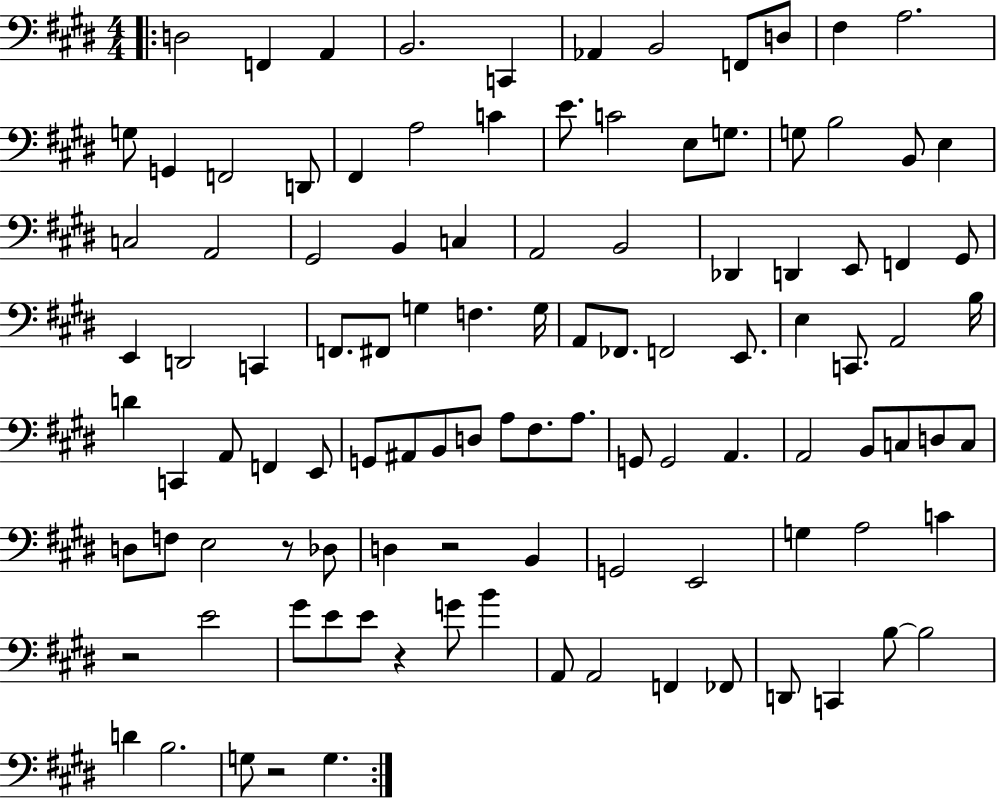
D3/h F2/q A2/q B2/h. C2/q Ab2/q B2/h F2/e D3/e F#3/q A3/h. G3/e G2/q F2/h D2/e F#2/q A3/h C4/q E4/e. C4/h E3/e G3/e. G3/e B3/h B2/e E3/q C3/h A2/h G#2/h B2/q C3/q A2/h B2/h Db2/q D2/q E2/e F2/q G#2/e E2/q D2/h C2/q F2/e. F#2/e G3/q F3/q. G3/s A2/e Fb2/e. F2/h E2/e. E3/q C2/e. A2/h B3/s D4/q C2/q A2/e F2/q E2/e G2/e A#2/e B2/e D3/e A3/e F#3/e. A3/e. G2/e G2/h A2/q. A2/h B2/e C3/e D3/e C3/e D3/e F3/e E3/h R/e Db3/e D3/q R/h B2/q G2/h E2/h G3/q A3/h C4/q R/h E4/h G#4/e E4/e E4/e R/q G4/e B4/q A2/e A2/h F2/q Fb2/e D2/e C2/q B3/e B3/h D4/q B3/h. G3/e R/h G3/q.